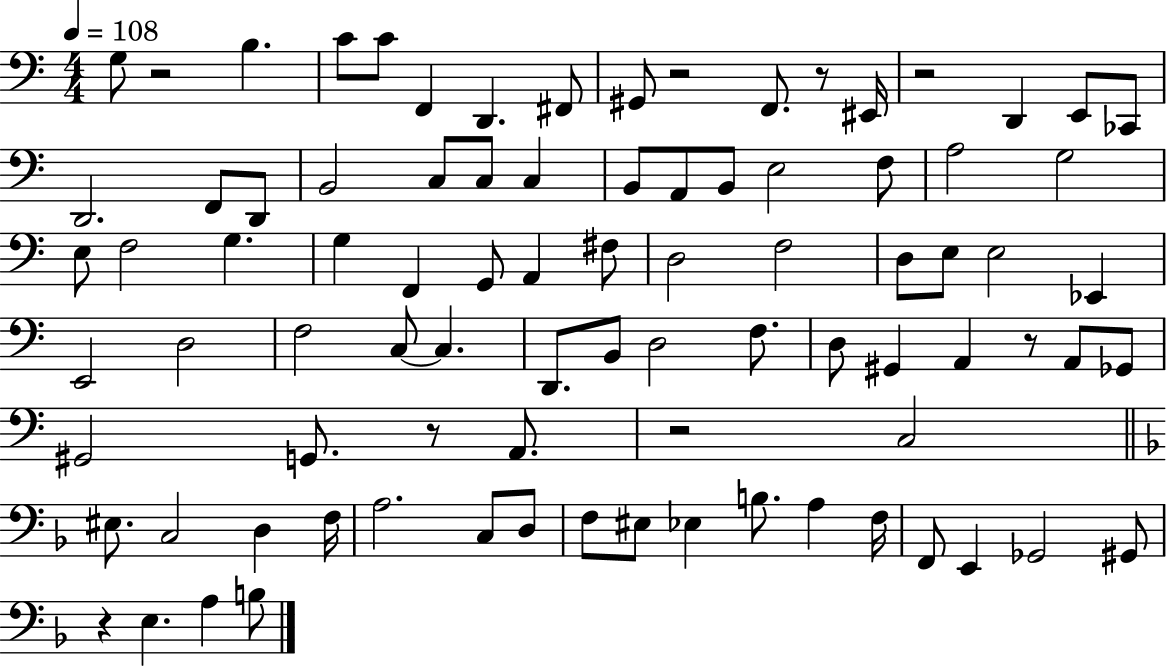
G3/e R/h B3/q. C4/e C4/e F2/q D2/q. F#2/e G#2/e R/h F2/e. R/e E#2/s R/h D2/q E2/e Cb2/e D2/h. F2/e D2/e B2/h C3/e C3/e C3/q B2/e A2/e B2/e E3/h F3/e A3/h G3/h E3/e F3/h G3/q. G3/q F2/q G2/e A2/q F#3/e D3/h F3/h D3/e E3/e E3/h Eb2/q E2/h D3/h F3/h C3/e C3/q. D2/e. B2/e D3/h F3/e. D3/e G#2/q A2/q R/e A2/e Gb2/e G#2/h G2/e. R/e A2/e. R/h C3/h E#3/e. C3/h D3/q F3/s A3/h. C3/e D3/e F3/e E#3/e Eb3/q B3/e. A3/q F3/s F2/e E2/q Gb2/h G#2/e R/q E3/q. A3/q B3/e